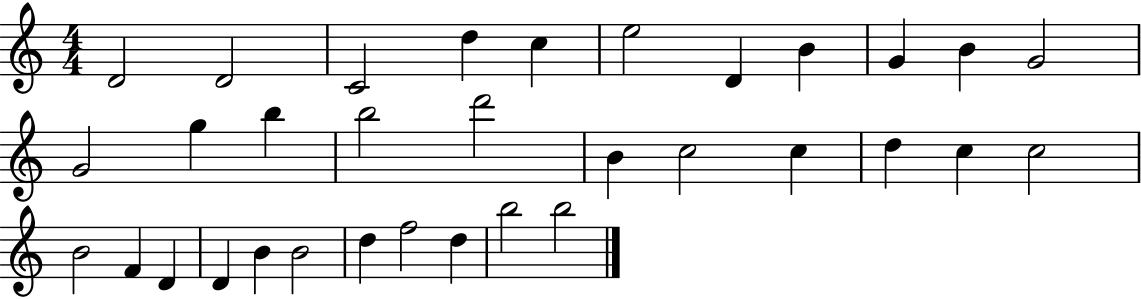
X:1
T:
M:4/4
L:1/8
K:C
D4 D4 | C4 d2 c2 | e4 D2 B2 | G2 B2 G4 |
G4 g2 b2 | b4 d'4 | B2 c4 c2 | d2 c2 c4 |
B4 F2 D2 | D2 B2 B4 | d2 f4 d2 | b4 b4 |]